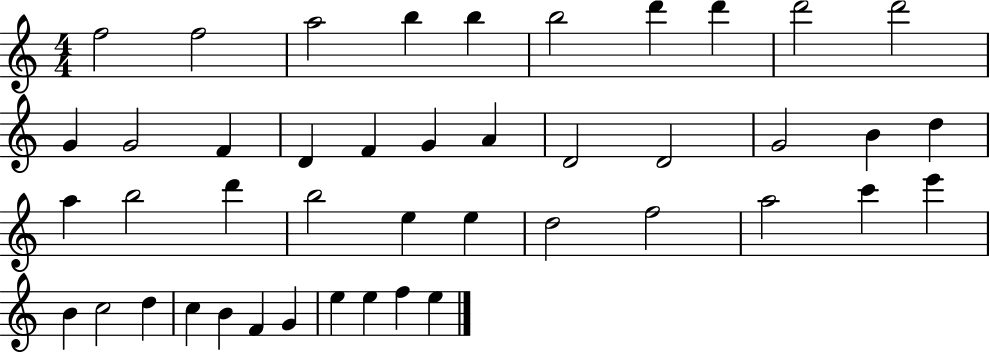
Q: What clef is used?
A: treble